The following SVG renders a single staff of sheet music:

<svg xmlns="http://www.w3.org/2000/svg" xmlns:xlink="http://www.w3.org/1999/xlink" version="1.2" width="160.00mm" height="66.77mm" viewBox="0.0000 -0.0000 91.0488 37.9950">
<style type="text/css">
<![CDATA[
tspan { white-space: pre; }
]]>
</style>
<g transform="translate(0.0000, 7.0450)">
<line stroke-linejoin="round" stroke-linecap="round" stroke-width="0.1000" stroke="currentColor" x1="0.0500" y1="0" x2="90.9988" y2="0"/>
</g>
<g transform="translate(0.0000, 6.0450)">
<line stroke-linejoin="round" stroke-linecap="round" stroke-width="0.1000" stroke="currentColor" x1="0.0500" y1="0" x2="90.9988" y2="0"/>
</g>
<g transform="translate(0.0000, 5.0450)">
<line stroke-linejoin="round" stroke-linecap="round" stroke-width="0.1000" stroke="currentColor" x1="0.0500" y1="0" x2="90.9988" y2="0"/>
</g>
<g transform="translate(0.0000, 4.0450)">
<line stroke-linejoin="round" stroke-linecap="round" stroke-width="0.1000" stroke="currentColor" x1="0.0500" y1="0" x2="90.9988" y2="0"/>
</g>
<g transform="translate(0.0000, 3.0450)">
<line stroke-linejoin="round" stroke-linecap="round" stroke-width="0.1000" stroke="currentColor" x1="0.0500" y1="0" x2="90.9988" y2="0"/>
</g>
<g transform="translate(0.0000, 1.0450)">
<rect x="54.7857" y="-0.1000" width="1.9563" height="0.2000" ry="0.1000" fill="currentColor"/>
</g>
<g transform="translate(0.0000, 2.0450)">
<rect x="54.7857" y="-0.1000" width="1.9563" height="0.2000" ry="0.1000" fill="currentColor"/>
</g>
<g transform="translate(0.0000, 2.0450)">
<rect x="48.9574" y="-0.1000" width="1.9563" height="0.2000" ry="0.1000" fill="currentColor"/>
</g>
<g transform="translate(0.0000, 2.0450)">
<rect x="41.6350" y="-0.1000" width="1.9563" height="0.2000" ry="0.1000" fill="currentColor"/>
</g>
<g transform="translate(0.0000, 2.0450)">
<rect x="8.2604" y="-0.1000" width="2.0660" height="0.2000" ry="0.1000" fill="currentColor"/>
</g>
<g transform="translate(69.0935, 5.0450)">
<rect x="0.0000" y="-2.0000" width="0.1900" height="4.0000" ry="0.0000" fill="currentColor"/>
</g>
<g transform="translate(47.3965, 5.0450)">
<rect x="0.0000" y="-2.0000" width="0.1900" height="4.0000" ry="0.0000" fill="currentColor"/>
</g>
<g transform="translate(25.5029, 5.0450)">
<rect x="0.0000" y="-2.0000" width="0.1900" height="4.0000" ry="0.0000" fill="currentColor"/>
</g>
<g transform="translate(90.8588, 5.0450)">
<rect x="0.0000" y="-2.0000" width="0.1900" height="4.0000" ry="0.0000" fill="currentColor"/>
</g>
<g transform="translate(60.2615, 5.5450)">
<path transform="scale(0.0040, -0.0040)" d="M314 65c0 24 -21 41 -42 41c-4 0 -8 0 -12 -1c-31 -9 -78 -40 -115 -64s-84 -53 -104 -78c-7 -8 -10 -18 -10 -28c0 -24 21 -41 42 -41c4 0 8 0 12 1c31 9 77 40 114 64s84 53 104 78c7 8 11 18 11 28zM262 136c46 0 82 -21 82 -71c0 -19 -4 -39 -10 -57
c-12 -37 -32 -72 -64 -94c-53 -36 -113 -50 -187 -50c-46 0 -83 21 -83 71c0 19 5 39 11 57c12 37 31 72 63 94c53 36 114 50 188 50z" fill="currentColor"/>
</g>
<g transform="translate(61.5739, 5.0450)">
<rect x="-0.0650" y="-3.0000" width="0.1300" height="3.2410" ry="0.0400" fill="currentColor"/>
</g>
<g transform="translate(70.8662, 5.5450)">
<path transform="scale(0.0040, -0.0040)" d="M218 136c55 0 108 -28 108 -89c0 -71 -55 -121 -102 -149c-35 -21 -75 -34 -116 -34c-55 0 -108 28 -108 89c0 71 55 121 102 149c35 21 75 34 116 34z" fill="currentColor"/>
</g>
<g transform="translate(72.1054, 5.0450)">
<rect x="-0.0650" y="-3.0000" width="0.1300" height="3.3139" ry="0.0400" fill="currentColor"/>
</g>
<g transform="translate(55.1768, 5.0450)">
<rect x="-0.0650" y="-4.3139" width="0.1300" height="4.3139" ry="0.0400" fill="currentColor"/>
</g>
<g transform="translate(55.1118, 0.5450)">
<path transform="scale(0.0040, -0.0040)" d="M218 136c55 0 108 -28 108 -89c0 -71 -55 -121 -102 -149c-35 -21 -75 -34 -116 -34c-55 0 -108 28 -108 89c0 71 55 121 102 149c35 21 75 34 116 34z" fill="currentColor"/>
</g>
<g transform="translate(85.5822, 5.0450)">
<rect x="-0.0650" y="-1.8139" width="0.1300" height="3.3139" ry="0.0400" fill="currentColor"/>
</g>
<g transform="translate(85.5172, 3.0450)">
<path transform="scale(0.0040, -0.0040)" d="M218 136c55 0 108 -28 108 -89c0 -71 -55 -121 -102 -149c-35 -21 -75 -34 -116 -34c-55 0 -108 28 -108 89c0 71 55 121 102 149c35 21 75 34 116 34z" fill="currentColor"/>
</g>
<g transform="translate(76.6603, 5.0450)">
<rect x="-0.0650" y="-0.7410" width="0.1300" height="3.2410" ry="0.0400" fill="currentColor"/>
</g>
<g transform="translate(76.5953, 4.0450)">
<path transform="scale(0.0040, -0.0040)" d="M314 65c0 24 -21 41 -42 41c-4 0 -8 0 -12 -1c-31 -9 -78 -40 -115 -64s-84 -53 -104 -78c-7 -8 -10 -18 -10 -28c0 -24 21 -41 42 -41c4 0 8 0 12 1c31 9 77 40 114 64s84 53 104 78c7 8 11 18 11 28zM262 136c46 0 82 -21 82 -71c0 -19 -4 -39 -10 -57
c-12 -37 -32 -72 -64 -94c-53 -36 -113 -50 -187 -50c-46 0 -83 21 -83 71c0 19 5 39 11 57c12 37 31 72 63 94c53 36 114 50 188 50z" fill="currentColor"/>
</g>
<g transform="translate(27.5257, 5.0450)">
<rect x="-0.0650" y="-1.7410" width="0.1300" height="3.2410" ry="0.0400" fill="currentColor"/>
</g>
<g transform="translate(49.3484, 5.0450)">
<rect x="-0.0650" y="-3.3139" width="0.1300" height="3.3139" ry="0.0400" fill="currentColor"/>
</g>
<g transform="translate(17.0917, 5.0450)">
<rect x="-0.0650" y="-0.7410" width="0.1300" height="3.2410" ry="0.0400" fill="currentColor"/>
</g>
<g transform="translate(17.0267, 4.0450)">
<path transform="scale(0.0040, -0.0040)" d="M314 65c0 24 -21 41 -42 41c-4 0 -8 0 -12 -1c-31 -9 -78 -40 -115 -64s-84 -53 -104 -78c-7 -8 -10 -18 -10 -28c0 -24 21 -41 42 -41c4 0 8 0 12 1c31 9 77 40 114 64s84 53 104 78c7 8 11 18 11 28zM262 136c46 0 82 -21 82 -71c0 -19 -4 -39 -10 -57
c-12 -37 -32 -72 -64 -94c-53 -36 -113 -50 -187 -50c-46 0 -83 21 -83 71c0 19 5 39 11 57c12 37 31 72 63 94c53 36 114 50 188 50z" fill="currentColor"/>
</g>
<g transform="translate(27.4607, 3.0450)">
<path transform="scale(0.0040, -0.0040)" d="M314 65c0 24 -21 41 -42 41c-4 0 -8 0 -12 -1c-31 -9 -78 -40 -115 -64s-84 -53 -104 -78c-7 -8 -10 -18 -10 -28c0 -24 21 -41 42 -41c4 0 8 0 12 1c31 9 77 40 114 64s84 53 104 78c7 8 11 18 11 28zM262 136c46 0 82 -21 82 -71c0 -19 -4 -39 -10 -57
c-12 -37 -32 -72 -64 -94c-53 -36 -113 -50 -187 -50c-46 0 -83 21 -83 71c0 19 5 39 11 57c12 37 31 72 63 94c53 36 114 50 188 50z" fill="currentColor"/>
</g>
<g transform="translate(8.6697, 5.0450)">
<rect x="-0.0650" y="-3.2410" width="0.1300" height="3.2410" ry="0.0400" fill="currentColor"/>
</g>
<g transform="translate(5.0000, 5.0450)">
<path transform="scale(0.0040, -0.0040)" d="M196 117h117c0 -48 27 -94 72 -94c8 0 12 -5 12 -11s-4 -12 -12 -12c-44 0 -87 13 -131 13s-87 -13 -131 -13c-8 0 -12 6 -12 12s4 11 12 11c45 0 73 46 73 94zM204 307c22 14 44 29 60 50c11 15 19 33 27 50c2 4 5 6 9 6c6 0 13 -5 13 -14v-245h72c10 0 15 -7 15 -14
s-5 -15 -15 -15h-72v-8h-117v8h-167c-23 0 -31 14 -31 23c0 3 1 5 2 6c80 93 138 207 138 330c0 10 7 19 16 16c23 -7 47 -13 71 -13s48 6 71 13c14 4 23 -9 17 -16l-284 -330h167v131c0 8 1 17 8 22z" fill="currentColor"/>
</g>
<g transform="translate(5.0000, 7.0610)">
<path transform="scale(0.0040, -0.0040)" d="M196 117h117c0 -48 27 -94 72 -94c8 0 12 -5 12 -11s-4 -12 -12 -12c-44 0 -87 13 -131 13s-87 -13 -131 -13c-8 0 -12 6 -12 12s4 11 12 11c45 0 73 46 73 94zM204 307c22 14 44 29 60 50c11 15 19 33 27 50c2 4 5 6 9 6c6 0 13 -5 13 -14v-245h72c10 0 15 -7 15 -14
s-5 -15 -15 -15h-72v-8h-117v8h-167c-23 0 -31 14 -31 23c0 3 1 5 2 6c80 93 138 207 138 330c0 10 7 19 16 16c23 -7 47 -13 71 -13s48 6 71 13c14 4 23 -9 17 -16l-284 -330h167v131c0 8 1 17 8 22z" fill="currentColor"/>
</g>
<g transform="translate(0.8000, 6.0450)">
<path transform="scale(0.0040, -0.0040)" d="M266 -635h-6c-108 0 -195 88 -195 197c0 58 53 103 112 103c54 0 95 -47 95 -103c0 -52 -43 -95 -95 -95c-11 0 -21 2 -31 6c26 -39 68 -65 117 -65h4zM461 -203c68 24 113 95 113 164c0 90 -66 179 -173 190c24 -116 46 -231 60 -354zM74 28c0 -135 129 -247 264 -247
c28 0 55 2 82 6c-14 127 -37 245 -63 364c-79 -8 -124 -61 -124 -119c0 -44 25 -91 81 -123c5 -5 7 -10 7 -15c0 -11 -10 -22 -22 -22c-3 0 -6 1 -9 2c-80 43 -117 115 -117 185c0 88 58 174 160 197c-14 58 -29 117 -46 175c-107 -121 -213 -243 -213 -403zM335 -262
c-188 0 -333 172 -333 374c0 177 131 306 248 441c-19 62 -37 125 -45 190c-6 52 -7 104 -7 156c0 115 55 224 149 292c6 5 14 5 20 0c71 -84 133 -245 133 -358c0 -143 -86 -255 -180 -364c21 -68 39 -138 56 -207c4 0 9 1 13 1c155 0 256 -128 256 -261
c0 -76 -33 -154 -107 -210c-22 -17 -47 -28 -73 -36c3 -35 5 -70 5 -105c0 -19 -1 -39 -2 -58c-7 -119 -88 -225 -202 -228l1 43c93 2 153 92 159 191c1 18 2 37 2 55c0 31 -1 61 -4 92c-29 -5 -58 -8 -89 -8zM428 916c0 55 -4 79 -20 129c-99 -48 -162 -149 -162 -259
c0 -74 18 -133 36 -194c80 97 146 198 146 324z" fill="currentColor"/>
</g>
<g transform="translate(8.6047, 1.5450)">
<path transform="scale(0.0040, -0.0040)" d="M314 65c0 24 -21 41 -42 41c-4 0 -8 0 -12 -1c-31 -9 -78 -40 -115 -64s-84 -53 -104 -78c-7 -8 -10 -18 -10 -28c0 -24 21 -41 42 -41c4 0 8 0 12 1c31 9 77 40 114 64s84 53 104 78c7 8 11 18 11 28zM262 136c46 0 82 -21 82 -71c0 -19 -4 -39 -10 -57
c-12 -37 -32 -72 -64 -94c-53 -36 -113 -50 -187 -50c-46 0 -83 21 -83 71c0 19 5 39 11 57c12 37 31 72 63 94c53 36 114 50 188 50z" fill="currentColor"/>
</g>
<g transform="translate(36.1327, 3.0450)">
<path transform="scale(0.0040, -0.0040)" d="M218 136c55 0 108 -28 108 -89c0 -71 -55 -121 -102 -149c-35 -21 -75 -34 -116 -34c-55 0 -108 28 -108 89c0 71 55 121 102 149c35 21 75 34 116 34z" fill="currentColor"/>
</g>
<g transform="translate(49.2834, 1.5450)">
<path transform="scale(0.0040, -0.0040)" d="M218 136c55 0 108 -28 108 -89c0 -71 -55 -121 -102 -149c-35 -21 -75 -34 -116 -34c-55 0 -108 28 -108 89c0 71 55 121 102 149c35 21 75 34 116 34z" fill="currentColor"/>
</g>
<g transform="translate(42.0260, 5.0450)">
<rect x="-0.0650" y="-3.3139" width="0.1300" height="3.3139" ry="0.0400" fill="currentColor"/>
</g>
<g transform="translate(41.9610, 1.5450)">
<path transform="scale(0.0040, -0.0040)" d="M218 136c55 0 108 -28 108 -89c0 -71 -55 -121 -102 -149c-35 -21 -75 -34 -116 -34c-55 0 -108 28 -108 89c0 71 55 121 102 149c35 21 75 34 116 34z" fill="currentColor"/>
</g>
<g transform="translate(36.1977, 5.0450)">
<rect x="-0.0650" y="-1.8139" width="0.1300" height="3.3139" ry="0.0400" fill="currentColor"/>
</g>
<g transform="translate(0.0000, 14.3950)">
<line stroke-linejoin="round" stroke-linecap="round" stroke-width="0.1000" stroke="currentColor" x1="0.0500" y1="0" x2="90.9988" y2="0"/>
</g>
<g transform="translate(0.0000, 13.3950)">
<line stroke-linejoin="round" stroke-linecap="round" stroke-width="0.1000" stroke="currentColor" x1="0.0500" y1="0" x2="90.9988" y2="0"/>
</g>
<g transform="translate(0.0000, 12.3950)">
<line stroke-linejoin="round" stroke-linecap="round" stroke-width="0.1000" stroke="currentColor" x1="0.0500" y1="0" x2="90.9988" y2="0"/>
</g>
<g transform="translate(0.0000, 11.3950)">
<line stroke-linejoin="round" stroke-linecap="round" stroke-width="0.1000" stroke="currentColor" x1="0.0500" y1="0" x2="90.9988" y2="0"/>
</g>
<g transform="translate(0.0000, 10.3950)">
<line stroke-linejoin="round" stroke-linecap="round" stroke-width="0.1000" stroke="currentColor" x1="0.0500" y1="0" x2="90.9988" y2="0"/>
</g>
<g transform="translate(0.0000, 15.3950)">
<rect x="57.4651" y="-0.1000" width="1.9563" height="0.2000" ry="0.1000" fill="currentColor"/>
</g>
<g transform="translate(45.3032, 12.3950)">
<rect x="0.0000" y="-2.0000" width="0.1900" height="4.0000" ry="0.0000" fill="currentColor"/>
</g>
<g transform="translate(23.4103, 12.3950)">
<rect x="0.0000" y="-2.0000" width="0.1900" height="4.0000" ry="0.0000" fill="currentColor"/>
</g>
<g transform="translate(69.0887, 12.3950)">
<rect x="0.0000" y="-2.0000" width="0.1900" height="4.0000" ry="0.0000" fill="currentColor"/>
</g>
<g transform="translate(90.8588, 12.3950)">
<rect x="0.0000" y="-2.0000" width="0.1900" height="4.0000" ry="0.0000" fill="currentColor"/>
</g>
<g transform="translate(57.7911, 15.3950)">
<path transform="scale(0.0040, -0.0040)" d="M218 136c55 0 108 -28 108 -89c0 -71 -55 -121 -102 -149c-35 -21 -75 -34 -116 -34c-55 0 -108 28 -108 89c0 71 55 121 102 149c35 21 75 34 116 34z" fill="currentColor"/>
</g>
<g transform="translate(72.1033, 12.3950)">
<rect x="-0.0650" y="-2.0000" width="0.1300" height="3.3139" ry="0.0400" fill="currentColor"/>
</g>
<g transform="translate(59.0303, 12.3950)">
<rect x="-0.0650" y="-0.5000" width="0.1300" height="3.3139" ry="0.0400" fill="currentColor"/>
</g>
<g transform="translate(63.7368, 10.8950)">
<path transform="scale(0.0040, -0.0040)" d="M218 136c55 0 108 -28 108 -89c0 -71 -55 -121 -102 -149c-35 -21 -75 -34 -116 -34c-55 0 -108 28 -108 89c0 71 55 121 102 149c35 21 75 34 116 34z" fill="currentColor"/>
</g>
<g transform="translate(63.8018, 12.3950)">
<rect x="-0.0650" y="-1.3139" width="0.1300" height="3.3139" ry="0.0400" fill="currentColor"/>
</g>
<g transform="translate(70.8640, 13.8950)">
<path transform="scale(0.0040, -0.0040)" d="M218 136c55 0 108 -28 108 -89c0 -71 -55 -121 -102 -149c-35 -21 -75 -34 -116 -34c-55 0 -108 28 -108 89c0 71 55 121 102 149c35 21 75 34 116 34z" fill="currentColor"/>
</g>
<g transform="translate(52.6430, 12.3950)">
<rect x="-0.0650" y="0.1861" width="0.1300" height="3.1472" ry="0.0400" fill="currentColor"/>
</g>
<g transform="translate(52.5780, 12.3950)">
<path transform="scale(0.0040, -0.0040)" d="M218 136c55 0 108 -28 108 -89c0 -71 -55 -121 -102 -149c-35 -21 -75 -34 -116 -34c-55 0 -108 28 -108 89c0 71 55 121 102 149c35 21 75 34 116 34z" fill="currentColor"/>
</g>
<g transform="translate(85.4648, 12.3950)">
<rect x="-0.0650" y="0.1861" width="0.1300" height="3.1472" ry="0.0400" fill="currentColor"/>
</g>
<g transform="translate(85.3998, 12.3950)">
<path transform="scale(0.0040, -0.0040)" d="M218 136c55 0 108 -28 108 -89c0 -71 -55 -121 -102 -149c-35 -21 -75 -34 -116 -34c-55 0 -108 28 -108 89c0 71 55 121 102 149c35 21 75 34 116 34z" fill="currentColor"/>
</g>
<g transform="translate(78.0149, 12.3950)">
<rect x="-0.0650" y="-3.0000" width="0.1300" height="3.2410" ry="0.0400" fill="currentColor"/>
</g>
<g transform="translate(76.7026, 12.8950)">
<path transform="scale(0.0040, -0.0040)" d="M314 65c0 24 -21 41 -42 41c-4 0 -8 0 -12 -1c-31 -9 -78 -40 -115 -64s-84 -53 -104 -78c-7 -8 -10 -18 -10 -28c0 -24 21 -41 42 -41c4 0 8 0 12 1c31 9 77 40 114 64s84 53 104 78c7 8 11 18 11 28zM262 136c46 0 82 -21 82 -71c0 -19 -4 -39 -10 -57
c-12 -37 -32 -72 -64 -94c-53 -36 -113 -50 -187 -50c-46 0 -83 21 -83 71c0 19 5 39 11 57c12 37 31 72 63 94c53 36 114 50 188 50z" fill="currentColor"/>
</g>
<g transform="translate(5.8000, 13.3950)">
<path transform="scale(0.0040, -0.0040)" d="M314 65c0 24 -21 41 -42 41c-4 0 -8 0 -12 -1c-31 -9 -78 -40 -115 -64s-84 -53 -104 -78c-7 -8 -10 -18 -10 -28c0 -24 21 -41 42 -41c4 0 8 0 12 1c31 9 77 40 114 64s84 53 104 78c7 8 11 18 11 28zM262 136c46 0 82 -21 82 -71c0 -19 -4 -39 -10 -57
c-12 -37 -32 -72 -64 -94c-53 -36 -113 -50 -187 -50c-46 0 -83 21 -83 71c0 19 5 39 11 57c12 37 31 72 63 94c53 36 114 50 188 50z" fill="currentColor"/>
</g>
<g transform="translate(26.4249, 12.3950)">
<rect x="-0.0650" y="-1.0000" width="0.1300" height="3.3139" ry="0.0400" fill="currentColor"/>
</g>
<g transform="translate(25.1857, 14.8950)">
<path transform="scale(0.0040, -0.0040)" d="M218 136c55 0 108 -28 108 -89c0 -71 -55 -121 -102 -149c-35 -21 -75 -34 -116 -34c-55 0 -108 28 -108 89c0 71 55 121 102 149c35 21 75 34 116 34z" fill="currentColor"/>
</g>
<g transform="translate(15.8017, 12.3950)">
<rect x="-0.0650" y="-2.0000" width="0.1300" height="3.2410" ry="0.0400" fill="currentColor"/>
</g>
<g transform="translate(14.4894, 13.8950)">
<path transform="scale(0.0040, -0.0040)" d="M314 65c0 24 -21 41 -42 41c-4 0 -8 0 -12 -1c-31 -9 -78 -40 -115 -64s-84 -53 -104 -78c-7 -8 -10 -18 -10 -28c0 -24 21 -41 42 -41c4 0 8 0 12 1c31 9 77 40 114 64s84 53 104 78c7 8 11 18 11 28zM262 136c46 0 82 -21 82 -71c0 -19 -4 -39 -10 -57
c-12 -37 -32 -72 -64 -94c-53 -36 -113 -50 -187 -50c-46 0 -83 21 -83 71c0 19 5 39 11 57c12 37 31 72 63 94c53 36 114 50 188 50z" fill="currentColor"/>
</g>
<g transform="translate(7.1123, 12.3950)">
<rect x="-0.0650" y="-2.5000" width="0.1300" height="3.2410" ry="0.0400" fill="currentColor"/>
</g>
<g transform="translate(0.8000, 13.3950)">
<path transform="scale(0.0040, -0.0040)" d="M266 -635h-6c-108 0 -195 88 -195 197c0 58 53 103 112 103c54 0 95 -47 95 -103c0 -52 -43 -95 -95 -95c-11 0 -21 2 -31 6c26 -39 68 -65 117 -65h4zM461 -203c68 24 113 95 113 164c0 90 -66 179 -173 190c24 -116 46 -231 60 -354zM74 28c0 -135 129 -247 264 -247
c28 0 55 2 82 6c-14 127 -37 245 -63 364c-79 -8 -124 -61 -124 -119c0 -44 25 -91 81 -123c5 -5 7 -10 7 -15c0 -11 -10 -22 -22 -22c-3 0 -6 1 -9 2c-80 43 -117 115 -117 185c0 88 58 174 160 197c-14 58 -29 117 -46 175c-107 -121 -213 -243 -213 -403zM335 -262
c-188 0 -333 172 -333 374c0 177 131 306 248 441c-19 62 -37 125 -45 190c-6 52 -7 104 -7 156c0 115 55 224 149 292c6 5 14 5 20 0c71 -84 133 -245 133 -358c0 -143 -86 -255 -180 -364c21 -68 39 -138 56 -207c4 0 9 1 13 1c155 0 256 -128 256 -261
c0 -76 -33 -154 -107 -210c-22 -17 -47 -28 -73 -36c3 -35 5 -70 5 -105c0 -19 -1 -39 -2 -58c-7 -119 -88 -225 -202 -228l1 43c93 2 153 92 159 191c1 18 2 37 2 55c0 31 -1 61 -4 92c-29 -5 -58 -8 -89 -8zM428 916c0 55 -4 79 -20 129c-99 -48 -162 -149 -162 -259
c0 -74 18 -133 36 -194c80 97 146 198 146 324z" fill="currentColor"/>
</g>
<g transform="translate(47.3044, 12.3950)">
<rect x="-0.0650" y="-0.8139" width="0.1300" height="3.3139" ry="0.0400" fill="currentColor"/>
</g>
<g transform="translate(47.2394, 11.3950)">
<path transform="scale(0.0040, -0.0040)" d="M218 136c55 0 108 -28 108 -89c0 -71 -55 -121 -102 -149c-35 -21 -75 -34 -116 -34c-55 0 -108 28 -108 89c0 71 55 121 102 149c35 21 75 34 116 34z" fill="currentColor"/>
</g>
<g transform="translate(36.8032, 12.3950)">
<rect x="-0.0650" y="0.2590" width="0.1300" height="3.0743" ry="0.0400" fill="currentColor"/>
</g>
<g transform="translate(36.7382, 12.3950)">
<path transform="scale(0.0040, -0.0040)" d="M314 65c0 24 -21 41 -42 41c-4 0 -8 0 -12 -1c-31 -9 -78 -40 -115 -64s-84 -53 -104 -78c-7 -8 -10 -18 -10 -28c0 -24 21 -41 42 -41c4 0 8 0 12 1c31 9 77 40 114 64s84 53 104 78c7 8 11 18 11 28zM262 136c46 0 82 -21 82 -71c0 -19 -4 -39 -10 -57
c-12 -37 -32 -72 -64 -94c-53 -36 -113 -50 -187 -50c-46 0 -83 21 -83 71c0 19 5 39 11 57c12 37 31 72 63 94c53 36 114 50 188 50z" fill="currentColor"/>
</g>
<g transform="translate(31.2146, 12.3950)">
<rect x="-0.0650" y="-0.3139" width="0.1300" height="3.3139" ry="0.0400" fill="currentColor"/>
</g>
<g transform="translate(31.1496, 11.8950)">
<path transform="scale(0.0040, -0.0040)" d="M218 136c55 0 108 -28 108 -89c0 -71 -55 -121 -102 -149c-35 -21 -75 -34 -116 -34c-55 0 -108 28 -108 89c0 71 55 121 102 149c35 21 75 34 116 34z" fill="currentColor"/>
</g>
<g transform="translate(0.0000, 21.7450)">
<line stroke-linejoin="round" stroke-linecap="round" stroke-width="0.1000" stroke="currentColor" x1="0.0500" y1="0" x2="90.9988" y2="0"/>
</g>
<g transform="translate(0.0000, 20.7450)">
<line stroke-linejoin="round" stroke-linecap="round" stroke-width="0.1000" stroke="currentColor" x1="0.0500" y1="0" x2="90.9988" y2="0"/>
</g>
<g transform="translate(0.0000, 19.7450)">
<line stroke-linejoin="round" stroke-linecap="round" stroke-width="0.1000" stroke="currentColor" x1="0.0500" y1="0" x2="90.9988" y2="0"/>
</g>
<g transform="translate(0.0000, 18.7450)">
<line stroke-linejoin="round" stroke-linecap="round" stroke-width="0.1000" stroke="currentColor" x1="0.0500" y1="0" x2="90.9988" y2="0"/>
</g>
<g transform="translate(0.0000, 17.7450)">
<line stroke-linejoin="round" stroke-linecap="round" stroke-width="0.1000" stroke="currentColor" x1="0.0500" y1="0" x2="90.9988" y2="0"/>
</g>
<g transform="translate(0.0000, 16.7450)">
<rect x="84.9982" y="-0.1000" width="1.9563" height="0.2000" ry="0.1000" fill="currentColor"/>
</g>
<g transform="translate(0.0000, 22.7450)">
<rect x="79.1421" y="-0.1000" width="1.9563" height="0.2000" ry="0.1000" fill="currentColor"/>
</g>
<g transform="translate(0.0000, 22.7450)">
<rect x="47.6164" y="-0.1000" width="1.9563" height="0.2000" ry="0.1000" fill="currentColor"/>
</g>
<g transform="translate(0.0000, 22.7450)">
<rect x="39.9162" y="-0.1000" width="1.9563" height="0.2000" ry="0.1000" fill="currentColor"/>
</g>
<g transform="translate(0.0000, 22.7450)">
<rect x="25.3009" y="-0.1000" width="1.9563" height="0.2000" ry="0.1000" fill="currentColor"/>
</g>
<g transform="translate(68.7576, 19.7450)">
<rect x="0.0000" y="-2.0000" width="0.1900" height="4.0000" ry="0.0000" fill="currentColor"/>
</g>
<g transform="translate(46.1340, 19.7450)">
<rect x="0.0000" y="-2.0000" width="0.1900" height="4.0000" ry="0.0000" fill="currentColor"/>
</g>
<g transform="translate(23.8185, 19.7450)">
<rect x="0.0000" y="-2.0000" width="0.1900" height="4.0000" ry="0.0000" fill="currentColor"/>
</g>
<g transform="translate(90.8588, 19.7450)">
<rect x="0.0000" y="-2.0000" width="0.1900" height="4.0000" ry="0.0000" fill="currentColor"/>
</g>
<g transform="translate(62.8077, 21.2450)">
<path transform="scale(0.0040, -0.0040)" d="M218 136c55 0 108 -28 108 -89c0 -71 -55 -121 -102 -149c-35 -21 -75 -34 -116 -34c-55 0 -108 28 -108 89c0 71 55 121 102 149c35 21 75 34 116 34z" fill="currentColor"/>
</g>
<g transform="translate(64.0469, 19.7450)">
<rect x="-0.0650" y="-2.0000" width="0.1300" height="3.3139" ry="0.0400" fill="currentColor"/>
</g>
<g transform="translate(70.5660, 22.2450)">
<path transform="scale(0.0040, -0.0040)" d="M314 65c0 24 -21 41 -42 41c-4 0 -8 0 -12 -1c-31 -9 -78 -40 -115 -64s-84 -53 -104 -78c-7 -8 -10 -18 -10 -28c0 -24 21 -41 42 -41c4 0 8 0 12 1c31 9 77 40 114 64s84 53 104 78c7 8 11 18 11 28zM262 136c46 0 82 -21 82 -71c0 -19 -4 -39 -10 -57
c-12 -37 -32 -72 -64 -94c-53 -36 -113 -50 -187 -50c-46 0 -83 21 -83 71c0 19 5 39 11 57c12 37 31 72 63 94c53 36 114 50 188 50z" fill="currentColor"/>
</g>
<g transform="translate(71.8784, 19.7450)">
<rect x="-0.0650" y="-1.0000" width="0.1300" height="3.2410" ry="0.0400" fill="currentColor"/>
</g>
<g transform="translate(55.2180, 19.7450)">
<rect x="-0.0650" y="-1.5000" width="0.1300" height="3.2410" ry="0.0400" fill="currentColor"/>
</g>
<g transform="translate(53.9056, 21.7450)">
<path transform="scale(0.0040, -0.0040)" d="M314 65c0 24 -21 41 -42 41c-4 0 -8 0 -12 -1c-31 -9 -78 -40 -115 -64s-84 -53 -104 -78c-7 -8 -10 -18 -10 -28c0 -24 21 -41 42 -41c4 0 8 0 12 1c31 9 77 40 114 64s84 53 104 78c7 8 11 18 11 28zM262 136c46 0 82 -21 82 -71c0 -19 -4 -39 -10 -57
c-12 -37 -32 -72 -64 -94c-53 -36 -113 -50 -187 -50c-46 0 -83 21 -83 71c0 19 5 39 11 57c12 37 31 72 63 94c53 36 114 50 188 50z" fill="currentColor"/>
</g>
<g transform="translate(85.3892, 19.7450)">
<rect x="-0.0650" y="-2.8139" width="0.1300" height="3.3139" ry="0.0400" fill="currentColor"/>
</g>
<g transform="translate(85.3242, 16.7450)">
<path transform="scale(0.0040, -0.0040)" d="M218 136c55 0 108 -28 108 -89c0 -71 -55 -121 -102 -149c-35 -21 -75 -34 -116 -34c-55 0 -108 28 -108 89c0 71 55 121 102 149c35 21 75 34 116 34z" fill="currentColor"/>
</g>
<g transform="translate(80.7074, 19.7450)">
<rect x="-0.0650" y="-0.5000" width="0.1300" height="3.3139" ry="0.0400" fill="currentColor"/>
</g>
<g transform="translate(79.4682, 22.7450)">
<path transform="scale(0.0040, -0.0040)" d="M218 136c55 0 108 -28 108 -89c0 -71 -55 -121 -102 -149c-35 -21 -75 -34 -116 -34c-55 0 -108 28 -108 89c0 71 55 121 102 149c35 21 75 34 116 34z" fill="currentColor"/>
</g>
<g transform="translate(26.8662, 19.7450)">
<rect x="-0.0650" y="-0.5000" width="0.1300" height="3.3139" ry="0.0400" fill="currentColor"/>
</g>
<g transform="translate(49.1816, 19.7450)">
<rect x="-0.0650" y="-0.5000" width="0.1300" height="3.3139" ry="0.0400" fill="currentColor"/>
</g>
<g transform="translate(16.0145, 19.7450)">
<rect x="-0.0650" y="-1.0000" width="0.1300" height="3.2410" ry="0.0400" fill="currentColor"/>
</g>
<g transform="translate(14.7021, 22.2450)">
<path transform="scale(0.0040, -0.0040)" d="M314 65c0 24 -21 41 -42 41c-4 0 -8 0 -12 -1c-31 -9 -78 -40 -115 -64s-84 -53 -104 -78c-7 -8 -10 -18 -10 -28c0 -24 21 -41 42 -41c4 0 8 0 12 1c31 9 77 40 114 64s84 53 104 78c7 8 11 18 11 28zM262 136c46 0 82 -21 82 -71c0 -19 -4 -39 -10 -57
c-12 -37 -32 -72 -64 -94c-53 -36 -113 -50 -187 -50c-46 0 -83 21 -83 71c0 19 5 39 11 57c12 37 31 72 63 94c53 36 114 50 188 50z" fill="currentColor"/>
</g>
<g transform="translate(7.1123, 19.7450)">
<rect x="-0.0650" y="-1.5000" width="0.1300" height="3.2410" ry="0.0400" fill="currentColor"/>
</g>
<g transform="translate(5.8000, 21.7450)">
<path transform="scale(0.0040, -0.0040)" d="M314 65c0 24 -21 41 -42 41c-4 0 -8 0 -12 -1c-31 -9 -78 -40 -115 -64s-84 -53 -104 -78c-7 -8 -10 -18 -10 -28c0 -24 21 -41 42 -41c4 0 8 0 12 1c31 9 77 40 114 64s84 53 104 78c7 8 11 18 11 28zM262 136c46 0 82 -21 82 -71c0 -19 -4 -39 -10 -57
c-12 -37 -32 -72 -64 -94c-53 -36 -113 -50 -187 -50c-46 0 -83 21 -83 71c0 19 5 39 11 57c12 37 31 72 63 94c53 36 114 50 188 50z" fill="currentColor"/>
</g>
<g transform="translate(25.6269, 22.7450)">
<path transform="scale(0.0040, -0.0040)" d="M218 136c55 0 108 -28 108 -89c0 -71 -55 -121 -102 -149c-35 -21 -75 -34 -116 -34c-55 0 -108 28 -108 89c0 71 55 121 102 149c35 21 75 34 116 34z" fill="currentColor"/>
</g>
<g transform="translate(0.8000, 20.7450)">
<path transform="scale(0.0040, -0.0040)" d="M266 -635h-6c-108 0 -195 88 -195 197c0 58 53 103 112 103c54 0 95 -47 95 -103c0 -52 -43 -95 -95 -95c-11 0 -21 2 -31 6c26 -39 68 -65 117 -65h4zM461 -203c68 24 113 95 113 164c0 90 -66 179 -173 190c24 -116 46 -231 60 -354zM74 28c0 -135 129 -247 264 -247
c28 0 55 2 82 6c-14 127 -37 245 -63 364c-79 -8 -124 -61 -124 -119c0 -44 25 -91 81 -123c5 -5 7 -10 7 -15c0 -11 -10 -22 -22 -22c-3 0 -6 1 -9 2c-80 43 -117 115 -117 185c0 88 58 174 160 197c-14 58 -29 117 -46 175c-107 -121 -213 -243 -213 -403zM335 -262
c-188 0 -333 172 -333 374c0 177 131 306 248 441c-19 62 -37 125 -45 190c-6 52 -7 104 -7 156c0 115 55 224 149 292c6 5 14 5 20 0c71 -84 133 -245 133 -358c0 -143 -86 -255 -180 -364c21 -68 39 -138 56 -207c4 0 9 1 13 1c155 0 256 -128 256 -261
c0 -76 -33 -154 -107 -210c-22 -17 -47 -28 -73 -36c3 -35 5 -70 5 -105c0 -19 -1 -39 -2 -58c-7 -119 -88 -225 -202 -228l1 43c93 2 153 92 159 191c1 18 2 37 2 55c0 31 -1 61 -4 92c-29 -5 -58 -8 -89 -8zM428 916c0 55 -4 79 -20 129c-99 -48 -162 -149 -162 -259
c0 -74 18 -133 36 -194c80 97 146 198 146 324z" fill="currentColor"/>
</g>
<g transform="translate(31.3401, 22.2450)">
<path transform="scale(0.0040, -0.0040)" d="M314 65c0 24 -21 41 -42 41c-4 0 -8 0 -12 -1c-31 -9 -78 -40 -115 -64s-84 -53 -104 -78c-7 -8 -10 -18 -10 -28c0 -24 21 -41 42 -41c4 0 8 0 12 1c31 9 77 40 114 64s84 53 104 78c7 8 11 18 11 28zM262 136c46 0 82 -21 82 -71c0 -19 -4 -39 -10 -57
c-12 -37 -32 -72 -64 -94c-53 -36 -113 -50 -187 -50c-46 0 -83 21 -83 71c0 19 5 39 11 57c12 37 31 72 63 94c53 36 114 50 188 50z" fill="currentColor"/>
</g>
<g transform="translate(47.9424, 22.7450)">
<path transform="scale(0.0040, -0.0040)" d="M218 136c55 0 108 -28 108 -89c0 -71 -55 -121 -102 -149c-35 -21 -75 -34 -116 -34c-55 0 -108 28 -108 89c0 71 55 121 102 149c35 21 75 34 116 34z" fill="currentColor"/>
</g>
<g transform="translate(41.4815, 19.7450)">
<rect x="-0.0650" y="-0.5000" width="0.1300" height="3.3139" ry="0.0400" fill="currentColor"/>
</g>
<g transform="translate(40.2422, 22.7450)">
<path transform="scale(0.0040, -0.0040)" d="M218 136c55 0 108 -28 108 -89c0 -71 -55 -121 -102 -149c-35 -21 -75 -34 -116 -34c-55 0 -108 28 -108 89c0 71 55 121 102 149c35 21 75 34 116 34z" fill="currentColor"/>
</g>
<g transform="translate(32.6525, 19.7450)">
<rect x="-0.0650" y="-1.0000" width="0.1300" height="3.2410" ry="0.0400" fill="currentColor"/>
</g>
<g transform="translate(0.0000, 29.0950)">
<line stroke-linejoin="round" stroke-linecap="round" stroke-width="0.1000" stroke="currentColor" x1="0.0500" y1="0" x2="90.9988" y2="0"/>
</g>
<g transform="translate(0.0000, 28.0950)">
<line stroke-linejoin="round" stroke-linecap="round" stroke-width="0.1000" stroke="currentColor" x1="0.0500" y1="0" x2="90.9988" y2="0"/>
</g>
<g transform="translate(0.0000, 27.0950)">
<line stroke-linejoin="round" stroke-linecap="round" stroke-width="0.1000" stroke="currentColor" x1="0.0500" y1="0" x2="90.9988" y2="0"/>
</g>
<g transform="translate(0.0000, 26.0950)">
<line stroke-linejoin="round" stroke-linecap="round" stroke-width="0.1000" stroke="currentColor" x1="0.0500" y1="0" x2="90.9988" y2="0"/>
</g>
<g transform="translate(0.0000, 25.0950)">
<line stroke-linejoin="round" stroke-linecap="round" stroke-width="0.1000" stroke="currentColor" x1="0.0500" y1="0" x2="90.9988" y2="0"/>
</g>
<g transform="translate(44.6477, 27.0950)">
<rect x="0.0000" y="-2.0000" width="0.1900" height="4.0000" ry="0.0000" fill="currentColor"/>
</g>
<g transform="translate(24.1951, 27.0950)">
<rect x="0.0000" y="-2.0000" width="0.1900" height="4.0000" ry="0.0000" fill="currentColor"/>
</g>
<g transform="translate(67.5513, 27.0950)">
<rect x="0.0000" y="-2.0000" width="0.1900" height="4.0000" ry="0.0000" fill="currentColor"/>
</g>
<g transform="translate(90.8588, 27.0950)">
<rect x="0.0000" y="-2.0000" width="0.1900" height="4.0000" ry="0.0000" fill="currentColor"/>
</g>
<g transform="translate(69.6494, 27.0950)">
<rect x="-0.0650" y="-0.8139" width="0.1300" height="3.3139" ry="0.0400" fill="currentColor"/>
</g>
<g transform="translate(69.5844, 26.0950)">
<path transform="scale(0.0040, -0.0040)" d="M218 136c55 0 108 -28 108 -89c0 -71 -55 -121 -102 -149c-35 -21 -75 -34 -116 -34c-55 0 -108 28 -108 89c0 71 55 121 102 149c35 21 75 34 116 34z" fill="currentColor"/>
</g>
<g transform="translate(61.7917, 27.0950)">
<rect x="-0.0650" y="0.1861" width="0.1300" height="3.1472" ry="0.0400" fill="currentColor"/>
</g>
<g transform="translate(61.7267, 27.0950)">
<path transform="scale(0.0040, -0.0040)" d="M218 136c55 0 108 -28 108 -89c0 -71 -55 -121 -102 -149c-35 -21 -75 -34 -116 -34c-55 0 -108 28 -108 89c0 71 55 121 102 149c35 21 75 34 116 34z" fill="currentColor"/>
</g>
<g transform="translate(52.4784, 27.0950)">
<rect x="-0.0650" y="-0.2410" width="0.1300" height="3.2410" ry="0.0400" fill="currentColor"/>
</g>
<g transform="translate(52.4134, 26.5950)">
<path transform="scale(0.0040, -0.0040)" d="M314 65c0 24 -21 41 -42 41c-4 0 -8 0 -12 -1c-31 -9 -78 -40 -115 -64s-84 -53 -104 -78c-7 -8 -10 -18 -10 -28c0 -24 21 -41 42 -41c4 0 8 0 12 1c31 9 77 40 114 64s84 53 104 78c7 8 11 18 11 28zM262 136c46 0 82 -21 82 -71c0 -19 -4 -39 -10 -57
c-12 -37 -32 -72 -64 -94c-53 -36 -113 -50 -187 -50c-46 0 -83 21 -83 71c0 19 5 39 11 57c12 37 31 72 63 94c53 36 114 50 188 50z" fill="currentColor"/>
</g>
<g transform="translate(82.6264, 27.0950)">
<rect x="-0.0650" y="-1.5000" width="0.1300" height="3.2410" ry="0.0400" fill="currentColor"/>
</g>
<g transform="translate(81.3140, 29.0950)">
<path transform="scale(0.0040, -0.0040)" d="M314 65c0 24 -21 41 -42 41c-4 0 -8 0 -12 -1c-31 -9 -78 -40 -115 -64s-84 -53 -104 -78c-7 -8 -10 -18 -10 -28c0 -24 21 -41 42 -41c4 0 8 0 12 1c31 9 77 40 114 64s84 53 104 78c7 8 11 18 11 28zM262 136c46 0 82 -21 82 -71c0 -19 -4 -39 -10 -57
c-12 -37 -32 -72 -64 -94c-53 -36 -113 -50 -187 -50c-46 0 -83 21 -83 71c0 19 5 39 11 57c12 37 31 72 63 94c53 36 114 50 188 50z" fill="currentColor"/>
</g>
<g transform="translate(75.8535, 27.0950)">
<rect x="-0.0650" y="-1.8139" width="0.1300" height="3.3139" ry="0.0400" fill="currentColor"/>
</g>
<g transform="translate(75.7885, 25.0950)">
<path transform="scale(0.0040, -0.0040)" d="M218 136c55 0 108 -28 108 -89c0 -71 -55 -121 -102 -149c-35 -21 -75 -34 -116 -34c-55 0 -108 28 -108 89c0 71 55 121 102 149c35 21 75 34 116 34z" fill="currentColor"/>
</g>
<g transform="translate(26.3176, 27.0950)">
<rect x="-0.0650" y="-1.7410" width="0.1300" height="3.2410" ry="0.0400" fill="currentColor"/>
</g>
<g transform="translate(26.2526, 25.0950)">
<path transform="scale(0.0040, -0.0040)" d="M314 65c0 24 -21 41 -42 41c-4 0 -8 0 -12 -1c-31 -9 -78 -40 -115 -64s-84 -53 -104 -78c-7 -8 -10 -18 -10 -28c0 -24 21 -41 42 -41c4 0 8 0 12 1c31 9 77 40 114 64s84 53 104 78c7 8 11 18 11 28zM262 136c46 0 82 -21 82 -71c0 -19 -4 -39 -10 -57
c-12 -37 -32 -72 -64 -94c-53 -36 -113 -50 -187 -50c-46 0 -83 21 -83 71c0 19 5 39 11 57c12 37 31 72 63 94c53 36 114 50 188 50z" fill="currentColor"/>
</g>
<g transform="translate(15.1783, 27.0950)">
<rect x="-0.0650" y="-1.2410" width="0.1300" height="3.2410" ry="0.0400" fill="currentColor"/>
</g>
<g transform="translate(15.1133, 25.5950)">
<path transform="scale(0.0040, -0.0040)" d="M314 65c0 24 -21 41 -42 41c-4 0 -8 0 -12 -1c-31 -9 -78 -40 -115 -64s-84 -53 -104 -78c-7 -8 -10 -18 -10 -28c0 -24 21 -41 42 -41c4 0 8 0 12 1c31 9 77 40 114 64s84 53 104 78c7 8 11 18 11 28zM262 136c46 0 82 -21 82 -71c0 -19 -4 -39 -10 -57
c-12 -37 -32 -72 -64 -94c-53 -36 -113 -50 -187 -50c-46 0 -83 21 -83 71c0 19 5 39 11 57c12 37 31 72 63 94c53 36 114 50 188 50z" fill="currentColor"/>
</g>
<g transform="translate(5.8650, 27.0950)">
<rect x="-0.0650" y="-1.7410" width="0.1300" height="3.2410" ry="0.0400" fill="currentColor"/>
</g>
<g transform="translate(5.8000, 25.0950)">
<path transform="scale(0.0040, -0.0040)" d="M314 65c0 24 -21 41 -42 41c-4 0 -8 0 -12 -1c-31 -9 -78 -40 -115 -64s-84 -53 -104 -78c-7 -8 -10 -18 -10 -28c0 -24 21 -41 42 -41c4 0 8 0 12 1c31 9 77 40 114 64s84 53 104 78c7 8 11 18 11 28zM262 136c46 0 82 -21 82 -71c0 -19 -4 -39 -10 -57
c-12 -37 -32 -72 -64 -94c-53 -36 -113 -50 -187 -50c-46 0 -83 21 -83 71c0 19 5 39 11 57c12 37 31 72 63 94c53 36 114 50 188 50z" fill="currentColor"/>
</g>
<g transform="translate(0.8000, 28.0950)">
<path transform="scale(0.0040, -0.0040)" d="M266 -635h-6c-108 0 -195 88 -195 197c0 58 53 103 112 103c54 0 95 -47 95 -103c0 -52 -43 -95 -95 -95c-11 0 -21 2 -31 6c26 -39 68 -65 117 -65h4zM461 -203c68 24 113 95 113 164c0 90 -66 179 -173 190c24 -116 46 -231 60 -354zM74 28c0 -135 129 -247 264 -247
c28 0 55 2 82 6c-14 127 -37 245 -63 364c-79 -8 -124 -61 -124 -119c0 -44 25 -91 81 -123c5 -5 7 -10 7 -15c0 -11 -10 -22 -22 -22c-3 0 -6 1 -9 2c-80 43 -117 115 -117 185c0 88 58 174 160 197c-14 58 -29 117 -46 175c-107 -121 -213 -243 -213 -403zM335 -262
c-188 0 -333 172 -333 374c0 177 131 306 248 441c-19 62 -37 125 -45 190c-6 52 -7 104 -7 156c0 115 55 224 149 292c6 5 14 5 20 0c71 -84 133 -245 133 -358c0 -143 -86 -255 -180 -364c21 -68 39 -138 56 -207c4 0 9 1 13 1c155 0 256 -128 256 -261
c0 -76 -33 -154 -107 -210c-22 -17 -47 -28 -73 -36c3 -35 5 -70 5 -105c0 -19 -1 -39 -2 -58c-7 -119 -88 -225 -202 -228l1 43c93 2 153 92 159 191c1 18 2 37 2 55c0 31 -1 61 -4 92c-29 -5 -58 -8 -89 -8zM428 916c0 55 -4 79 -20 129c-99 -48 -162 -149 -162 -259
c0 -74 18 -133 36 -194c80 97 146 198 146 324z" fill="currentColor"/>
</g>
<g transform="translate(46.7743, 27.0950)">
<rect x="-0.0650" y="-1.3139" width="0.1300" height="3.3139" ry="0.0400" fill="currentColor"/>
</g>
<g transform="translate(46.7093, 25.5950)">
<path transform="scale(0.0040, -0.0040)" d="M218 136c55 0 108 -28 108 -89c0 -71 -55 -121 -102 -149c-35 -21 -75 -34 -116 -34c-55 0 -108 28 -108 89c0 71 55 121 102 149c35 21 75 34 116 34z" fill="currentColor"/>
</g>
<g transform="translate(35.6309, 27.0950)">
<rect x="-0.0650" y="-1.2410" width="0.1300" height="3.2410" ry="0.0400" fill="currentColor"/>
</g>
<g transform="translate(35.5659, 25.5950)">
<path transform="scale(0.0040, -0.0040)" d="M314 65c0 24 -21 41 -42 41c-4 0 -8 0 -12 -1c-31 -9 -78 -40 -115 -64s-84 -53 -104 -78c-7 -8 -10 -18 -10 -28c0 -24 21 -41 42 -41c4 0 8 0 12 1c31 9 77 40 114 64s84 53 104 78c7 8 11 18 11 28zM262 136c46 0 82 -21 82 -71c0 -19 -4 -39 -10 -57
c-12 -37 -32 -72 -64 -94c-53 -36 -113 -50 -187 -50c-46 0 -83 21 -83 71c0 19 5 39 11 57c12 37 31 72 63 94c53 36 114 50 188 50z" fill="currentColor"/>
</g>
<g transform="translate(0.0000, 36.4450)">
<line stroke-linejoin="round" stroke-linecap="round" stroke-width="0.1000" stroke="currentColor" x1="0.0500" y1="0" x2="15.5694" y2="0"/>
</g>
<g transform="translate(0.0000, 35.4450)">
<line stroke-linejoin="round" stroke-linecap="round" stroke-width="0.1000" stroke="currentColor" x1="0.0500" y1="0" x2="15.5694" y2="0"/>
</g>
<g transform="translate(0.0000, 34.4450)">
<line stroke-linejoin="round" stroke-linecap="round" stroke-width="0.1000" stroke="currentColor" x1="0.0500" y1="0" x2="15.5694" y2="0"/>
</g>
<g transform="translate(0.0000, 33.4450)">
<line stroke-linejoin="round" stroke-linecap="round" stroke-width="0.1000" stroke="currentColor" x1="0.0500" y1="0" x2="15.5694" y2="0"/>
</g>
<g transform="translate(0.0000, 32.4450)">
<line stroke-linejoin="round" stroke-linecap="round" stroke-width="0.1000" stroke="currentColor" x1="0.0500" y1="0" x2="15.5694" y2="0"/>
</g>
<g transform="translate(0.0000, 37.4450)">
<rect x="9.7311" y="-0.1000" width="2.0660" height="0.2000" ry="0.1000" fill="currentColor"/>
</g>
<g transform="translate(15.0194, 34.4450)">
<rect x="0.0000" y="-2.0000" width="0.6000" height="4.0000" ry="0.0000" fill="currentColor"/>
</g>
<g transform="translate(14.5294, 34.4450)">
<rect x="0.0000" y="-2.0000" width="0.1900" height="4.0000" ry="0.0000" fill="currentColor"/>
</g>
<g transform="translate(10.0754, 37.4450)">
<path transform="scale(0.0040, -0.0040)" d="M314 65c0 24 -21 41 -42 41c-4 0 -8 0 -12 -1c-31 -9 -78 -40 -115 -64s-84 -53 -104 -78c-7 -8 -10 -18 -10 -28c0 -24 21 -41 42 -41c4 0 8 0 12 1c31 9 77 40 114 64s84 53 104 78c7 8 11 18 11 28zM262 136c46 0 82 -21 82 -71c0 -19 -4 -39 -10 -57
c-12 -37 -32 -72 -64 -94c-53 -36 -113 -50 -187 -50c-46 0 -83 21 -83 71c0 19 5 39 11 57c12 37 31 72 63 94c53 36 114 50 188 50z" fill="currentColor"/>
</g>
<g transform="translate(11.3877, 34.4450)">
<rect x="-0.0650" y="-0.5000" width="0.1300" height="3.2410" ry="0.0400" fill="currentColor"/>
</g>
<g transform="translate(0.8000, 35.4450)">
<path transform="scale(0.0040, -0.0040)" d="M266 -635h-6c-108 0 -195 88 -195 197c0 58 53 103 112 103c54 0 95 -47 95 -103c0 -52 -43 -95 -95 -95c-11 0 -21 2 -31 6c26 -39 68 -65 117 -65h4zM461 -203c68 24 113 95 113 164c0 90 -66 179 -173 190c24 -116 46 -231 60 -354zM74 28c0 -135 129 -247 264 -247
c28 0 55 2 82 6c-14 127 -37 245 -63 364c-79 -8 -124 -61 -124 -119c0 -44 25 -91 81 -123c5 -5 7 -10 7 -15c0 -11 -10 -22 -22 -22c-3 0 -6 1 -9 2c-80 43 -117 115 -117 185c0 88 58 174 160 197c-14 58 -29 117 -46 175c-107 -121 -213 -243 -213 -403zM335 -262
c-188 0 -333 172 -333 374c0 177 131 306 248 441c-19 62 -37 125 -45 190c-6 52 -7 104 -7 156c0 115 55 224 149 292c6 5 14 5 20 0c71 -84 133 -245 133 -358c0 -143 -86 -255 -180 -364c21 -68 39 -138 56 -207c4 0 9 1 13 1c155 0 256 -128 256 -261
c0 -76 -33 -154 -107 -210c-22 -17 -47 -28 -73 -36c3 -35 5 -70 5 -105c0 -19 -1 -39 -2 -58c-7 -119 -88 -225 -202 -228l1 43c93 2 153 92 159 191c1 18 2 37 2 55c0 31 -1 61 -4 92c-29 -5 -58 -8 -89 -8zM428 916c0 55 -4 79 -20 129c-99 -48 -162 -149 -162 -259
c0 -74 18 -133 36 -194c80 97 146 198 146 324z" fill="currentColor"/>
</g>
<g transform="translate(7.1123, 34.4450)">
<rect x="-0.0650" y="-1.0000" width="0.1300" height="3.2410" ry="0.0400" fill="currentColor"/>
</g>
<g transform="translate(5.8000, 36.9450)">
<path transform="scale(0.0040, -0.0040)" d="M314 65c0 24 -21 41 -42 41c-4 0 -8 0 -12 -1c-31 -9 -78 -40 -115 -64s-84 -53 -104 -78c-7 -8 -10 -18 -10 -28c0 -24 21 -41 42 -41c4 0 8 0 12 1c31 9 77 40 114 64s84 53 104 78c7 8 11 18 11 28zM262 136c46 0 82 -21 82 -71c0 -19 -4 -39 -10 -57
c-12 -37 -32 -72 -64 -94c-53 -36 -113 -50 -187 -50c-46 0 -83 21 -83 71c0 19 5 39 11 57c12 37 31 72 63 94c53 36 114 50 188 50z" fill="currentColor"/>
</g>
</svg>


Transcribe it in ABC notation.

X:1
T:
M:4/4
L:1/8
K:C
b4 d4 | f4 f2 b2 | b2 d'2 A4 | A2 d4 f2 |
G4 F4 | D2 c2 B4 | d2 B2 C2 e2 | F2 A4 B2 |
E4 D4 | C2 D4 C2 | C2 E4 F2 | D4 C2 a2 |
f4 e4 | f4 e4 | e2 c4 B2 | d2 f2 E4 |
D4 C4 |]